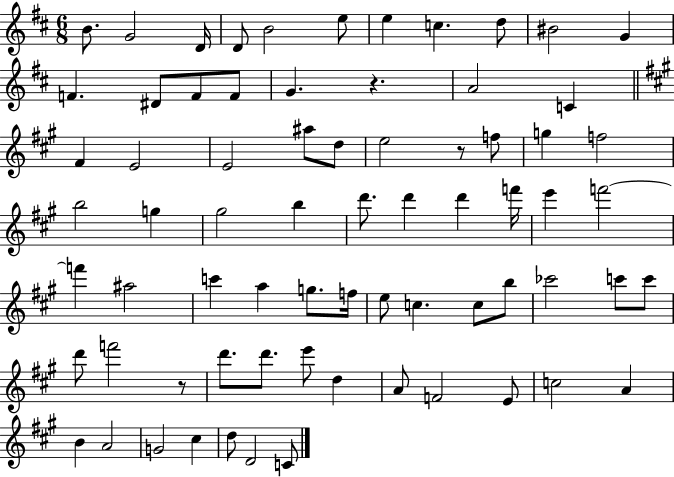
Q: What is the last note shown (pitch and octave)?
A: C4